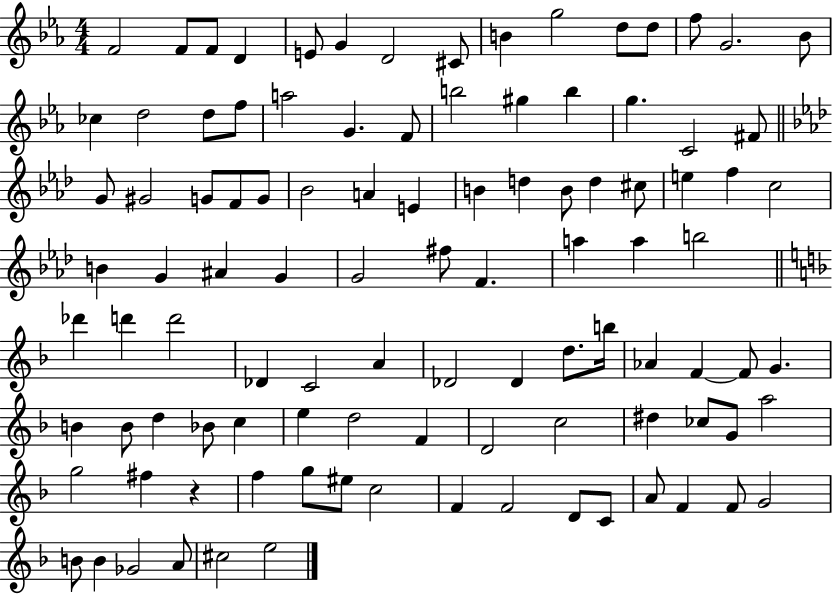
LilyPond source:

{
  \clef treble
  \numericTimeSignature
  \time 4/4
  \key ees \major
  f'2 f'8 f'8 d'4 | e'8 g'4 d'2 cis'8 | b'4 g''2 d''8 d''8 | f''8 g'2. bes'8 | \break ces''4 d''2 d''8 f''8 | a''2 g'4. f'8 | b''2 gis''4 b''4 | g''4. c'2 fis'8 | \break \bar "||" \break \key f \minor g'8 gis'2 g'8 f'8 g'8 | bes'2 a'4 e'4 | b'4 d''4 b'8 d''4 cis''8 | e''4 f''4 c''2 | \break b'4 g'4 ais'4 g'4 | g'2 fis''8 f'4. | a''4 a''4 b''2 | \bar "||" \break \key f \major des'''4 d'''4 d'''2 | des'4 c'2 a'4 | des'2 des'4 d''8. b''16 | aes'4 f'4~ f'8 g'4. | \break b'4 b'8 d''4 bes'8 c''4 | e''4 d''2 f'4 | d'2 c''2 | dis''4 ces''8 g'8 a''2 | \break g''2 fis''4 r4 | f''4 g''8 eis''8 c''2 | f'4 f'2 d'8 c'8 | a'8 f'4 f'8 g'2 | \break b'8 b'4 ges'2 a'8 | cis''2 e''2 | \bar "|."
}